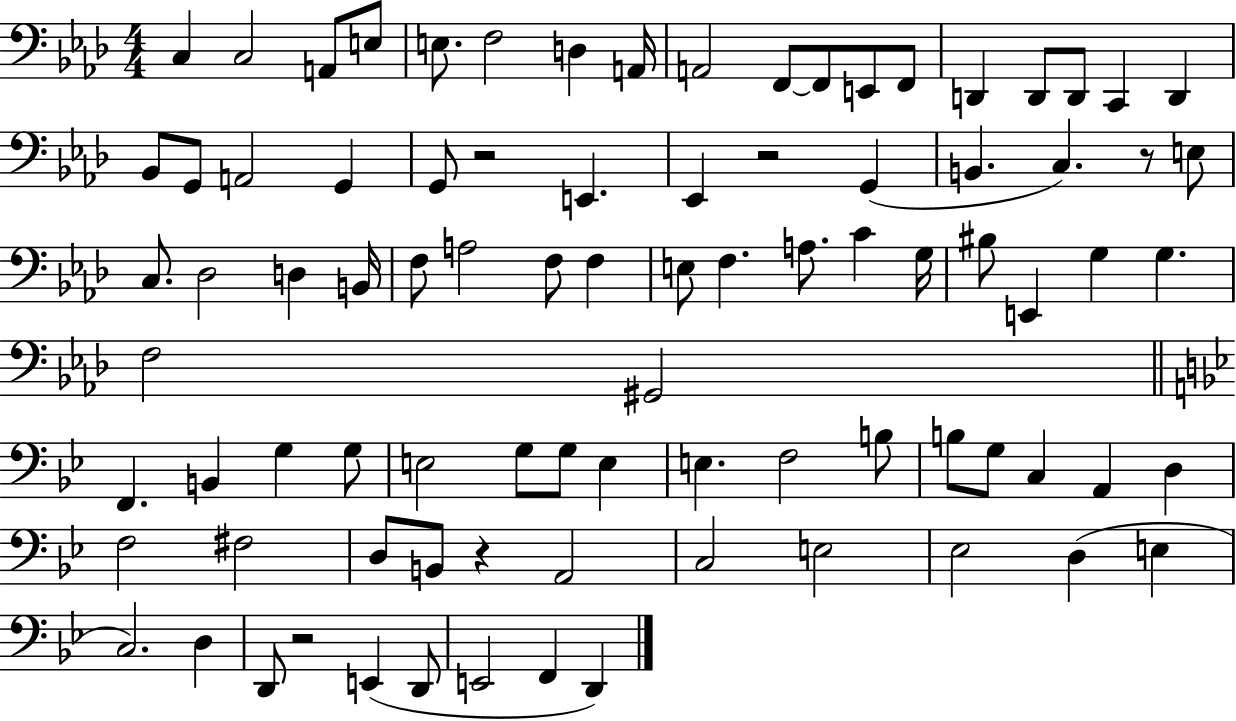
X:1
T:
M:4/4
L:1/8
K:Ab clef=bass
C,2 C,4 =A,, =E, | =E,3/2 F,4 =D,2 =A,,/2 | =A,,4 F,,- F,, =E,, F,, | =D,,2 =D,, =D,, C,,2 =D,,2 |
B,, G,, =A,,4 G,,2 | G,, z4 =E,,3 | E,,2 z4 (G,,2 | =B,,3 C,3) z =E, |
C,3/2 D,4 =D,2 =B,,/2 | F, =A,4 F, F,2 | =E, F,3 =A,3/2 C2 G,/2 | ^B, =E,,2 G,2 G,3 |
F,4 ^G,,4 ||
K:Bb clef=bass
F,,3 =B,,2 G,2 G, | =E,4 G, G, =E,2 | =E,3 F,4 =B, | =B, G, C,2 A,,2 D,2 |
F,4 ^F,4 | D, =B,, z2 A,,4 | C,4 =E,4 | E,4 (D,2 =E,2 |
C,6) D,2 | D,, z4 (=E,,2 D,, | =E,,4 F,,2 D,,2) |]